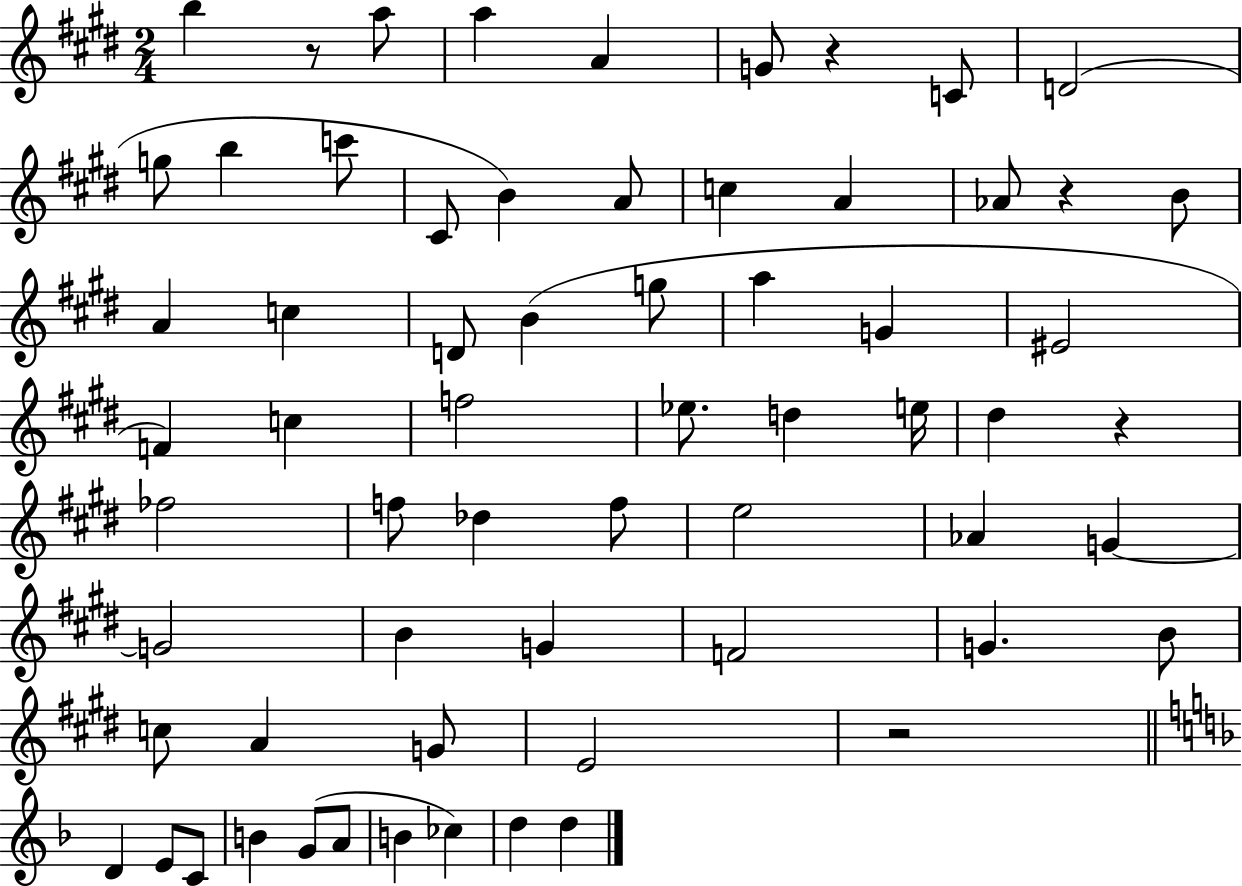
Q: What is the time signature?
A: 2/4